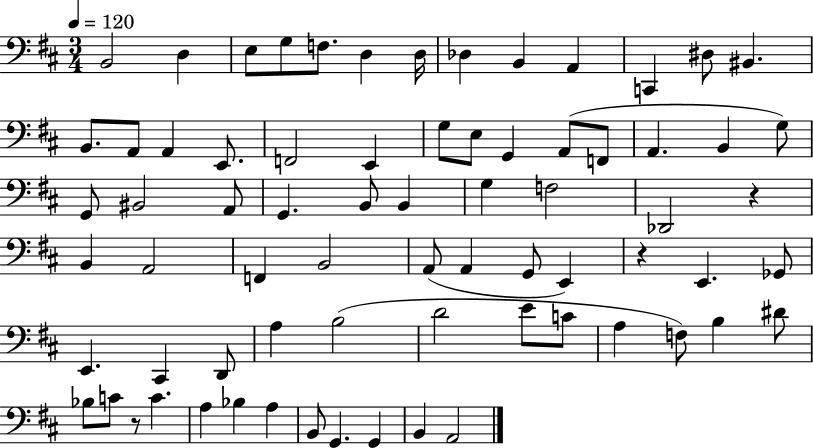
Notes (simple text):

B2/h D3/q E3/e G3/e F3/e. D3/q D3/s Db3/q B2/q A2/q C2/q D#3/e B#2/q. B2/e. A2/e A2/q E2/e. F2/h E2/q G3/e E3/e G2/q A2/e F2/e A2/q. B2/q G3/e G2/e B#2/h A2/e G2/q. B2/e B2/q G3/q F3/h Db2/h R/q B2/q A2/h F2/q B2/h A2/e A2/q G2/e E2/q R/q E2/q. Gb2/e E2/q. C#2/q D2/e A3/q B3/h D4/h E4/e C4/e A3/q F3/e B3/q D#4/e Bb3/e C4/e R/e C4/q. A3/q Bb3/q A3/q B2/e G2/q. G2/q B2/q A2/h